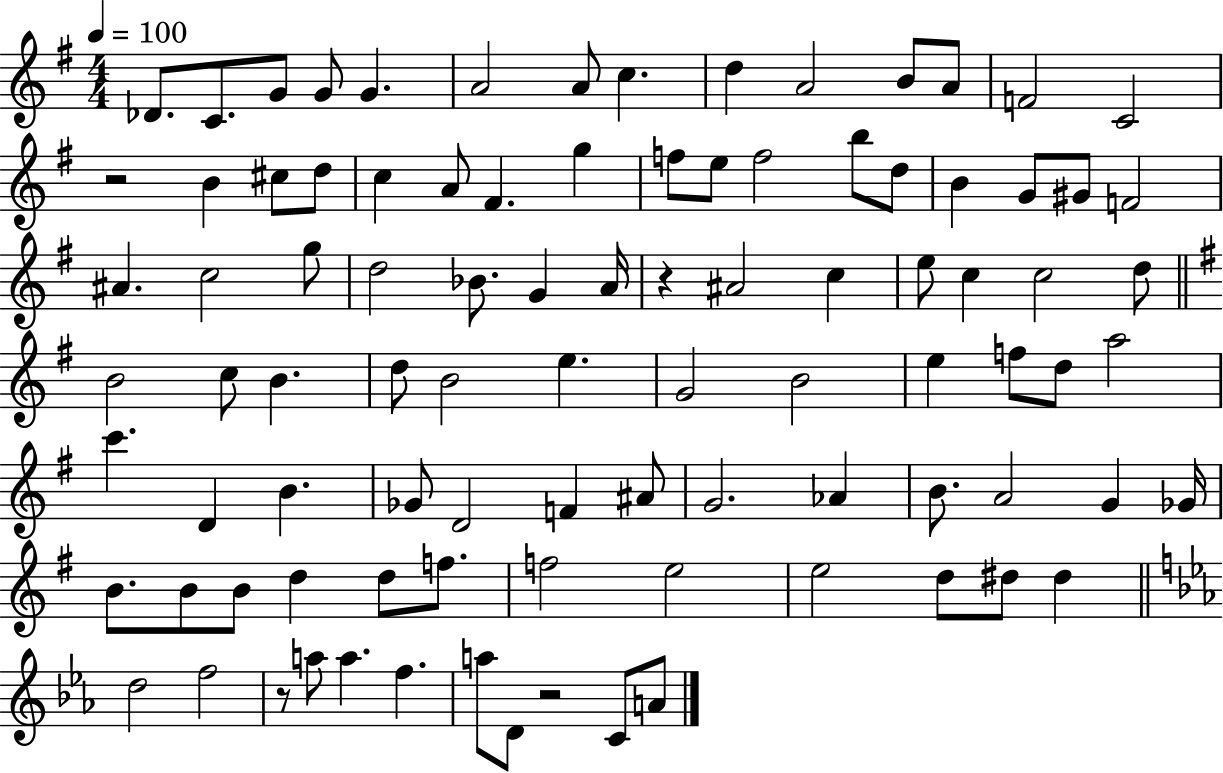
Db4/e. C4/e. G4/e G4/e G4/q. A4/h A4/e C5/q. D5/q A4/h B4/e A4/e F4/h C4/h R/h B4/q C#5/e D5/e C5/q A4/e F#4/q. G5/q F5/e E5/e F5/h B5/e D5/e B4/q G4/e G#4/e F4/h A#4/q. C5/h G5/e D5/h Bb4/e. G4/q A4/s R/q A#4/h C5/q E5/e C5/q C5/h D5/e B4/h C5/e B4/q. D5/e B4/h E5/q. G4/h B4/h E5/q F5/e D5/e A5/h C6/q. D4/q B4/q. Gb4/e D4/h F4/q A#4/e G4/h. Ab4/q B4/e. A4/h G4/q Gb4/s B4/e. B4/e B4/e D5/q D5/e F5/e. F5/h E5/h E5/h D5/e D#5/e D#5/q D5/h F5/h R/e A5/e A5/q. F5/q. A5/e D4/e R/h C4/e A4/e